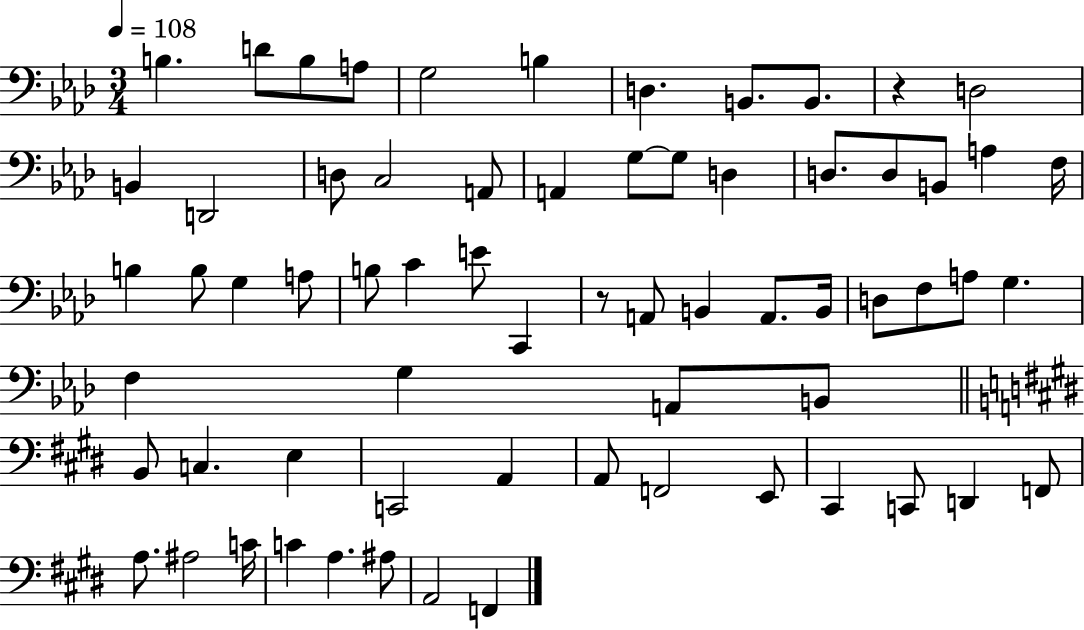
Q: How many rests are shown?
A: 2